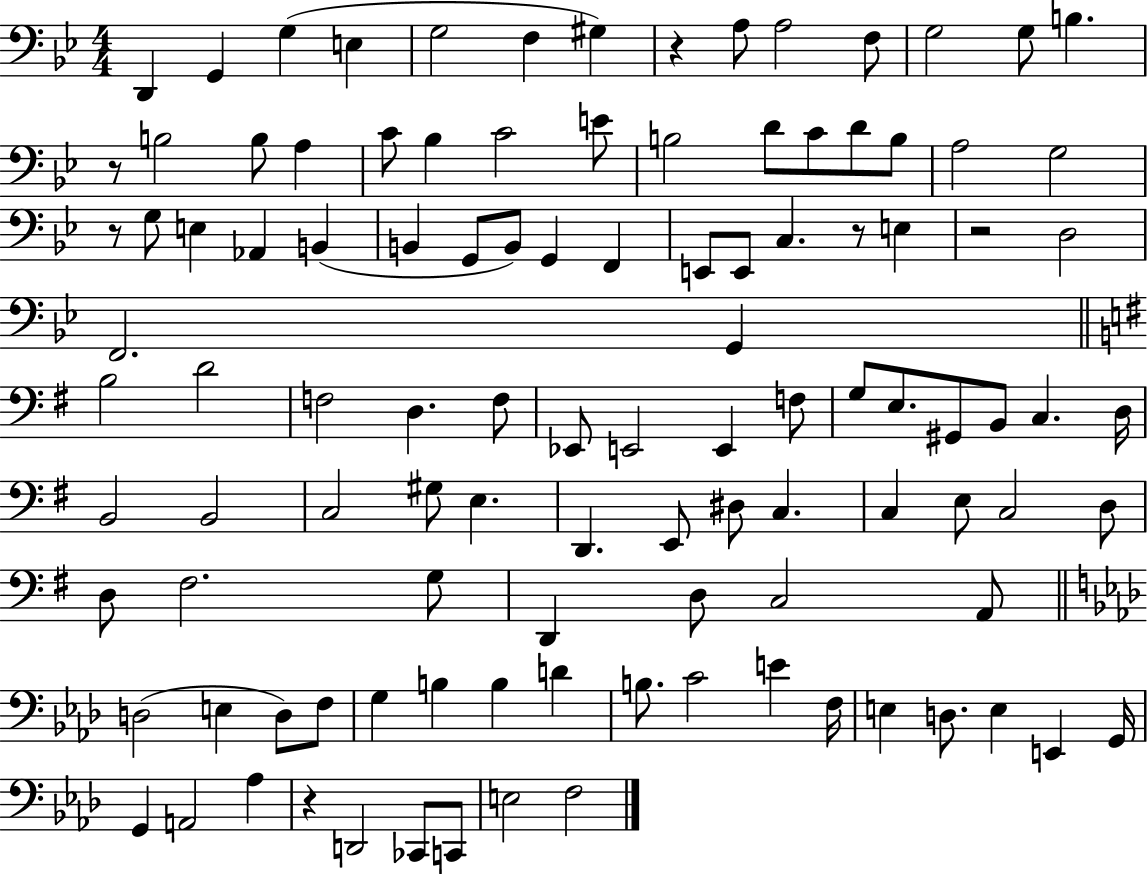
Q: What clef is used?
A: bass